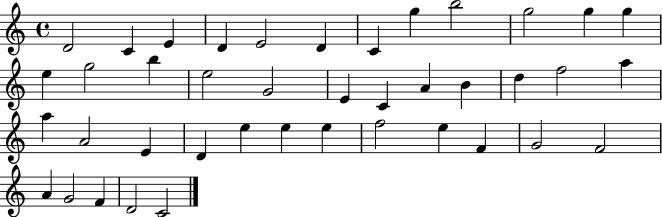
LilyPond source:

{
  \clef treble
  \time 4/4
  \defaultTimeSignature
  \key c \major
  d'2 c'4 e'4 | d'4 e'2 d'4 | c'4 g''4 b''2 | g''2 g''4 g''4 | \break e''4 g''2 b''4 | e''2 g'2 | e'4 c'4 a'4 b'4 | d''4 f''2 a''4 | \break a''4 a'2 e'4 | d'4 e''4 e''4 e''4 | f''2 e''4 f'4 | g'2 f'2 | \break a'4 g'2 f'4 | d'2 c'2 | \bar "|."
}